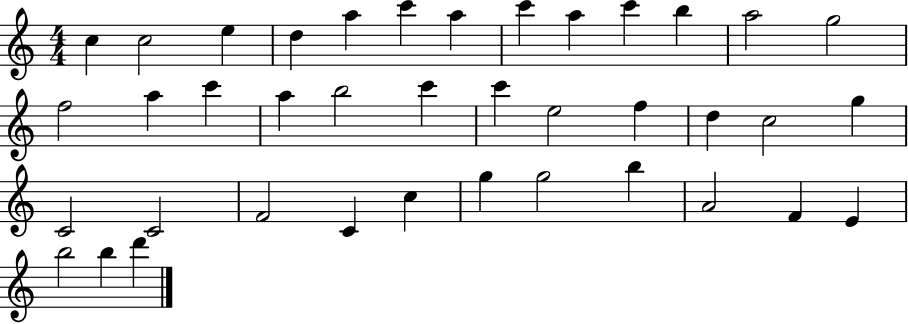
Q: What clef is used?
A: treble